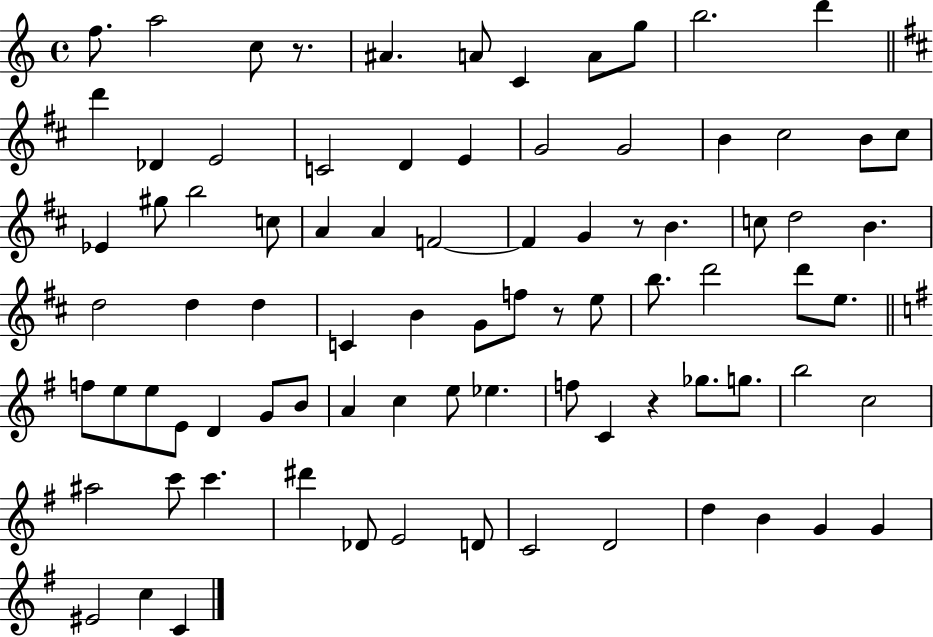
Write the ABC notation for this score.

X:1
T:
M:C
L:1/8
K:C
f3/2 a4 c z3/2 | ^A3 =A C2 =A g | b6 d'2 ||
K:Bm
d'2 _D2 E4 | =C4 D2 E2 | G4 G4 | B2 c4 B c |
_E2 ^g b4 =c | A2 A2 =F4- | =F2 G2 z B3 | =c d4 B3 |
d4 d2 d2 | =C2 B2 G =f z e | b3/2 d'4 d' e3/2 ||
K:Em
=f e e E D2 G B | A2 c2 e _e3 | =f C2 z2 _g3/2 =g3/2 | b4 c4 |
^a4 c' c'3 | ^d'2 _D E4 =D | C4 D4 | d2 B2 G2 G2 |
^E4 c2 C2 |]